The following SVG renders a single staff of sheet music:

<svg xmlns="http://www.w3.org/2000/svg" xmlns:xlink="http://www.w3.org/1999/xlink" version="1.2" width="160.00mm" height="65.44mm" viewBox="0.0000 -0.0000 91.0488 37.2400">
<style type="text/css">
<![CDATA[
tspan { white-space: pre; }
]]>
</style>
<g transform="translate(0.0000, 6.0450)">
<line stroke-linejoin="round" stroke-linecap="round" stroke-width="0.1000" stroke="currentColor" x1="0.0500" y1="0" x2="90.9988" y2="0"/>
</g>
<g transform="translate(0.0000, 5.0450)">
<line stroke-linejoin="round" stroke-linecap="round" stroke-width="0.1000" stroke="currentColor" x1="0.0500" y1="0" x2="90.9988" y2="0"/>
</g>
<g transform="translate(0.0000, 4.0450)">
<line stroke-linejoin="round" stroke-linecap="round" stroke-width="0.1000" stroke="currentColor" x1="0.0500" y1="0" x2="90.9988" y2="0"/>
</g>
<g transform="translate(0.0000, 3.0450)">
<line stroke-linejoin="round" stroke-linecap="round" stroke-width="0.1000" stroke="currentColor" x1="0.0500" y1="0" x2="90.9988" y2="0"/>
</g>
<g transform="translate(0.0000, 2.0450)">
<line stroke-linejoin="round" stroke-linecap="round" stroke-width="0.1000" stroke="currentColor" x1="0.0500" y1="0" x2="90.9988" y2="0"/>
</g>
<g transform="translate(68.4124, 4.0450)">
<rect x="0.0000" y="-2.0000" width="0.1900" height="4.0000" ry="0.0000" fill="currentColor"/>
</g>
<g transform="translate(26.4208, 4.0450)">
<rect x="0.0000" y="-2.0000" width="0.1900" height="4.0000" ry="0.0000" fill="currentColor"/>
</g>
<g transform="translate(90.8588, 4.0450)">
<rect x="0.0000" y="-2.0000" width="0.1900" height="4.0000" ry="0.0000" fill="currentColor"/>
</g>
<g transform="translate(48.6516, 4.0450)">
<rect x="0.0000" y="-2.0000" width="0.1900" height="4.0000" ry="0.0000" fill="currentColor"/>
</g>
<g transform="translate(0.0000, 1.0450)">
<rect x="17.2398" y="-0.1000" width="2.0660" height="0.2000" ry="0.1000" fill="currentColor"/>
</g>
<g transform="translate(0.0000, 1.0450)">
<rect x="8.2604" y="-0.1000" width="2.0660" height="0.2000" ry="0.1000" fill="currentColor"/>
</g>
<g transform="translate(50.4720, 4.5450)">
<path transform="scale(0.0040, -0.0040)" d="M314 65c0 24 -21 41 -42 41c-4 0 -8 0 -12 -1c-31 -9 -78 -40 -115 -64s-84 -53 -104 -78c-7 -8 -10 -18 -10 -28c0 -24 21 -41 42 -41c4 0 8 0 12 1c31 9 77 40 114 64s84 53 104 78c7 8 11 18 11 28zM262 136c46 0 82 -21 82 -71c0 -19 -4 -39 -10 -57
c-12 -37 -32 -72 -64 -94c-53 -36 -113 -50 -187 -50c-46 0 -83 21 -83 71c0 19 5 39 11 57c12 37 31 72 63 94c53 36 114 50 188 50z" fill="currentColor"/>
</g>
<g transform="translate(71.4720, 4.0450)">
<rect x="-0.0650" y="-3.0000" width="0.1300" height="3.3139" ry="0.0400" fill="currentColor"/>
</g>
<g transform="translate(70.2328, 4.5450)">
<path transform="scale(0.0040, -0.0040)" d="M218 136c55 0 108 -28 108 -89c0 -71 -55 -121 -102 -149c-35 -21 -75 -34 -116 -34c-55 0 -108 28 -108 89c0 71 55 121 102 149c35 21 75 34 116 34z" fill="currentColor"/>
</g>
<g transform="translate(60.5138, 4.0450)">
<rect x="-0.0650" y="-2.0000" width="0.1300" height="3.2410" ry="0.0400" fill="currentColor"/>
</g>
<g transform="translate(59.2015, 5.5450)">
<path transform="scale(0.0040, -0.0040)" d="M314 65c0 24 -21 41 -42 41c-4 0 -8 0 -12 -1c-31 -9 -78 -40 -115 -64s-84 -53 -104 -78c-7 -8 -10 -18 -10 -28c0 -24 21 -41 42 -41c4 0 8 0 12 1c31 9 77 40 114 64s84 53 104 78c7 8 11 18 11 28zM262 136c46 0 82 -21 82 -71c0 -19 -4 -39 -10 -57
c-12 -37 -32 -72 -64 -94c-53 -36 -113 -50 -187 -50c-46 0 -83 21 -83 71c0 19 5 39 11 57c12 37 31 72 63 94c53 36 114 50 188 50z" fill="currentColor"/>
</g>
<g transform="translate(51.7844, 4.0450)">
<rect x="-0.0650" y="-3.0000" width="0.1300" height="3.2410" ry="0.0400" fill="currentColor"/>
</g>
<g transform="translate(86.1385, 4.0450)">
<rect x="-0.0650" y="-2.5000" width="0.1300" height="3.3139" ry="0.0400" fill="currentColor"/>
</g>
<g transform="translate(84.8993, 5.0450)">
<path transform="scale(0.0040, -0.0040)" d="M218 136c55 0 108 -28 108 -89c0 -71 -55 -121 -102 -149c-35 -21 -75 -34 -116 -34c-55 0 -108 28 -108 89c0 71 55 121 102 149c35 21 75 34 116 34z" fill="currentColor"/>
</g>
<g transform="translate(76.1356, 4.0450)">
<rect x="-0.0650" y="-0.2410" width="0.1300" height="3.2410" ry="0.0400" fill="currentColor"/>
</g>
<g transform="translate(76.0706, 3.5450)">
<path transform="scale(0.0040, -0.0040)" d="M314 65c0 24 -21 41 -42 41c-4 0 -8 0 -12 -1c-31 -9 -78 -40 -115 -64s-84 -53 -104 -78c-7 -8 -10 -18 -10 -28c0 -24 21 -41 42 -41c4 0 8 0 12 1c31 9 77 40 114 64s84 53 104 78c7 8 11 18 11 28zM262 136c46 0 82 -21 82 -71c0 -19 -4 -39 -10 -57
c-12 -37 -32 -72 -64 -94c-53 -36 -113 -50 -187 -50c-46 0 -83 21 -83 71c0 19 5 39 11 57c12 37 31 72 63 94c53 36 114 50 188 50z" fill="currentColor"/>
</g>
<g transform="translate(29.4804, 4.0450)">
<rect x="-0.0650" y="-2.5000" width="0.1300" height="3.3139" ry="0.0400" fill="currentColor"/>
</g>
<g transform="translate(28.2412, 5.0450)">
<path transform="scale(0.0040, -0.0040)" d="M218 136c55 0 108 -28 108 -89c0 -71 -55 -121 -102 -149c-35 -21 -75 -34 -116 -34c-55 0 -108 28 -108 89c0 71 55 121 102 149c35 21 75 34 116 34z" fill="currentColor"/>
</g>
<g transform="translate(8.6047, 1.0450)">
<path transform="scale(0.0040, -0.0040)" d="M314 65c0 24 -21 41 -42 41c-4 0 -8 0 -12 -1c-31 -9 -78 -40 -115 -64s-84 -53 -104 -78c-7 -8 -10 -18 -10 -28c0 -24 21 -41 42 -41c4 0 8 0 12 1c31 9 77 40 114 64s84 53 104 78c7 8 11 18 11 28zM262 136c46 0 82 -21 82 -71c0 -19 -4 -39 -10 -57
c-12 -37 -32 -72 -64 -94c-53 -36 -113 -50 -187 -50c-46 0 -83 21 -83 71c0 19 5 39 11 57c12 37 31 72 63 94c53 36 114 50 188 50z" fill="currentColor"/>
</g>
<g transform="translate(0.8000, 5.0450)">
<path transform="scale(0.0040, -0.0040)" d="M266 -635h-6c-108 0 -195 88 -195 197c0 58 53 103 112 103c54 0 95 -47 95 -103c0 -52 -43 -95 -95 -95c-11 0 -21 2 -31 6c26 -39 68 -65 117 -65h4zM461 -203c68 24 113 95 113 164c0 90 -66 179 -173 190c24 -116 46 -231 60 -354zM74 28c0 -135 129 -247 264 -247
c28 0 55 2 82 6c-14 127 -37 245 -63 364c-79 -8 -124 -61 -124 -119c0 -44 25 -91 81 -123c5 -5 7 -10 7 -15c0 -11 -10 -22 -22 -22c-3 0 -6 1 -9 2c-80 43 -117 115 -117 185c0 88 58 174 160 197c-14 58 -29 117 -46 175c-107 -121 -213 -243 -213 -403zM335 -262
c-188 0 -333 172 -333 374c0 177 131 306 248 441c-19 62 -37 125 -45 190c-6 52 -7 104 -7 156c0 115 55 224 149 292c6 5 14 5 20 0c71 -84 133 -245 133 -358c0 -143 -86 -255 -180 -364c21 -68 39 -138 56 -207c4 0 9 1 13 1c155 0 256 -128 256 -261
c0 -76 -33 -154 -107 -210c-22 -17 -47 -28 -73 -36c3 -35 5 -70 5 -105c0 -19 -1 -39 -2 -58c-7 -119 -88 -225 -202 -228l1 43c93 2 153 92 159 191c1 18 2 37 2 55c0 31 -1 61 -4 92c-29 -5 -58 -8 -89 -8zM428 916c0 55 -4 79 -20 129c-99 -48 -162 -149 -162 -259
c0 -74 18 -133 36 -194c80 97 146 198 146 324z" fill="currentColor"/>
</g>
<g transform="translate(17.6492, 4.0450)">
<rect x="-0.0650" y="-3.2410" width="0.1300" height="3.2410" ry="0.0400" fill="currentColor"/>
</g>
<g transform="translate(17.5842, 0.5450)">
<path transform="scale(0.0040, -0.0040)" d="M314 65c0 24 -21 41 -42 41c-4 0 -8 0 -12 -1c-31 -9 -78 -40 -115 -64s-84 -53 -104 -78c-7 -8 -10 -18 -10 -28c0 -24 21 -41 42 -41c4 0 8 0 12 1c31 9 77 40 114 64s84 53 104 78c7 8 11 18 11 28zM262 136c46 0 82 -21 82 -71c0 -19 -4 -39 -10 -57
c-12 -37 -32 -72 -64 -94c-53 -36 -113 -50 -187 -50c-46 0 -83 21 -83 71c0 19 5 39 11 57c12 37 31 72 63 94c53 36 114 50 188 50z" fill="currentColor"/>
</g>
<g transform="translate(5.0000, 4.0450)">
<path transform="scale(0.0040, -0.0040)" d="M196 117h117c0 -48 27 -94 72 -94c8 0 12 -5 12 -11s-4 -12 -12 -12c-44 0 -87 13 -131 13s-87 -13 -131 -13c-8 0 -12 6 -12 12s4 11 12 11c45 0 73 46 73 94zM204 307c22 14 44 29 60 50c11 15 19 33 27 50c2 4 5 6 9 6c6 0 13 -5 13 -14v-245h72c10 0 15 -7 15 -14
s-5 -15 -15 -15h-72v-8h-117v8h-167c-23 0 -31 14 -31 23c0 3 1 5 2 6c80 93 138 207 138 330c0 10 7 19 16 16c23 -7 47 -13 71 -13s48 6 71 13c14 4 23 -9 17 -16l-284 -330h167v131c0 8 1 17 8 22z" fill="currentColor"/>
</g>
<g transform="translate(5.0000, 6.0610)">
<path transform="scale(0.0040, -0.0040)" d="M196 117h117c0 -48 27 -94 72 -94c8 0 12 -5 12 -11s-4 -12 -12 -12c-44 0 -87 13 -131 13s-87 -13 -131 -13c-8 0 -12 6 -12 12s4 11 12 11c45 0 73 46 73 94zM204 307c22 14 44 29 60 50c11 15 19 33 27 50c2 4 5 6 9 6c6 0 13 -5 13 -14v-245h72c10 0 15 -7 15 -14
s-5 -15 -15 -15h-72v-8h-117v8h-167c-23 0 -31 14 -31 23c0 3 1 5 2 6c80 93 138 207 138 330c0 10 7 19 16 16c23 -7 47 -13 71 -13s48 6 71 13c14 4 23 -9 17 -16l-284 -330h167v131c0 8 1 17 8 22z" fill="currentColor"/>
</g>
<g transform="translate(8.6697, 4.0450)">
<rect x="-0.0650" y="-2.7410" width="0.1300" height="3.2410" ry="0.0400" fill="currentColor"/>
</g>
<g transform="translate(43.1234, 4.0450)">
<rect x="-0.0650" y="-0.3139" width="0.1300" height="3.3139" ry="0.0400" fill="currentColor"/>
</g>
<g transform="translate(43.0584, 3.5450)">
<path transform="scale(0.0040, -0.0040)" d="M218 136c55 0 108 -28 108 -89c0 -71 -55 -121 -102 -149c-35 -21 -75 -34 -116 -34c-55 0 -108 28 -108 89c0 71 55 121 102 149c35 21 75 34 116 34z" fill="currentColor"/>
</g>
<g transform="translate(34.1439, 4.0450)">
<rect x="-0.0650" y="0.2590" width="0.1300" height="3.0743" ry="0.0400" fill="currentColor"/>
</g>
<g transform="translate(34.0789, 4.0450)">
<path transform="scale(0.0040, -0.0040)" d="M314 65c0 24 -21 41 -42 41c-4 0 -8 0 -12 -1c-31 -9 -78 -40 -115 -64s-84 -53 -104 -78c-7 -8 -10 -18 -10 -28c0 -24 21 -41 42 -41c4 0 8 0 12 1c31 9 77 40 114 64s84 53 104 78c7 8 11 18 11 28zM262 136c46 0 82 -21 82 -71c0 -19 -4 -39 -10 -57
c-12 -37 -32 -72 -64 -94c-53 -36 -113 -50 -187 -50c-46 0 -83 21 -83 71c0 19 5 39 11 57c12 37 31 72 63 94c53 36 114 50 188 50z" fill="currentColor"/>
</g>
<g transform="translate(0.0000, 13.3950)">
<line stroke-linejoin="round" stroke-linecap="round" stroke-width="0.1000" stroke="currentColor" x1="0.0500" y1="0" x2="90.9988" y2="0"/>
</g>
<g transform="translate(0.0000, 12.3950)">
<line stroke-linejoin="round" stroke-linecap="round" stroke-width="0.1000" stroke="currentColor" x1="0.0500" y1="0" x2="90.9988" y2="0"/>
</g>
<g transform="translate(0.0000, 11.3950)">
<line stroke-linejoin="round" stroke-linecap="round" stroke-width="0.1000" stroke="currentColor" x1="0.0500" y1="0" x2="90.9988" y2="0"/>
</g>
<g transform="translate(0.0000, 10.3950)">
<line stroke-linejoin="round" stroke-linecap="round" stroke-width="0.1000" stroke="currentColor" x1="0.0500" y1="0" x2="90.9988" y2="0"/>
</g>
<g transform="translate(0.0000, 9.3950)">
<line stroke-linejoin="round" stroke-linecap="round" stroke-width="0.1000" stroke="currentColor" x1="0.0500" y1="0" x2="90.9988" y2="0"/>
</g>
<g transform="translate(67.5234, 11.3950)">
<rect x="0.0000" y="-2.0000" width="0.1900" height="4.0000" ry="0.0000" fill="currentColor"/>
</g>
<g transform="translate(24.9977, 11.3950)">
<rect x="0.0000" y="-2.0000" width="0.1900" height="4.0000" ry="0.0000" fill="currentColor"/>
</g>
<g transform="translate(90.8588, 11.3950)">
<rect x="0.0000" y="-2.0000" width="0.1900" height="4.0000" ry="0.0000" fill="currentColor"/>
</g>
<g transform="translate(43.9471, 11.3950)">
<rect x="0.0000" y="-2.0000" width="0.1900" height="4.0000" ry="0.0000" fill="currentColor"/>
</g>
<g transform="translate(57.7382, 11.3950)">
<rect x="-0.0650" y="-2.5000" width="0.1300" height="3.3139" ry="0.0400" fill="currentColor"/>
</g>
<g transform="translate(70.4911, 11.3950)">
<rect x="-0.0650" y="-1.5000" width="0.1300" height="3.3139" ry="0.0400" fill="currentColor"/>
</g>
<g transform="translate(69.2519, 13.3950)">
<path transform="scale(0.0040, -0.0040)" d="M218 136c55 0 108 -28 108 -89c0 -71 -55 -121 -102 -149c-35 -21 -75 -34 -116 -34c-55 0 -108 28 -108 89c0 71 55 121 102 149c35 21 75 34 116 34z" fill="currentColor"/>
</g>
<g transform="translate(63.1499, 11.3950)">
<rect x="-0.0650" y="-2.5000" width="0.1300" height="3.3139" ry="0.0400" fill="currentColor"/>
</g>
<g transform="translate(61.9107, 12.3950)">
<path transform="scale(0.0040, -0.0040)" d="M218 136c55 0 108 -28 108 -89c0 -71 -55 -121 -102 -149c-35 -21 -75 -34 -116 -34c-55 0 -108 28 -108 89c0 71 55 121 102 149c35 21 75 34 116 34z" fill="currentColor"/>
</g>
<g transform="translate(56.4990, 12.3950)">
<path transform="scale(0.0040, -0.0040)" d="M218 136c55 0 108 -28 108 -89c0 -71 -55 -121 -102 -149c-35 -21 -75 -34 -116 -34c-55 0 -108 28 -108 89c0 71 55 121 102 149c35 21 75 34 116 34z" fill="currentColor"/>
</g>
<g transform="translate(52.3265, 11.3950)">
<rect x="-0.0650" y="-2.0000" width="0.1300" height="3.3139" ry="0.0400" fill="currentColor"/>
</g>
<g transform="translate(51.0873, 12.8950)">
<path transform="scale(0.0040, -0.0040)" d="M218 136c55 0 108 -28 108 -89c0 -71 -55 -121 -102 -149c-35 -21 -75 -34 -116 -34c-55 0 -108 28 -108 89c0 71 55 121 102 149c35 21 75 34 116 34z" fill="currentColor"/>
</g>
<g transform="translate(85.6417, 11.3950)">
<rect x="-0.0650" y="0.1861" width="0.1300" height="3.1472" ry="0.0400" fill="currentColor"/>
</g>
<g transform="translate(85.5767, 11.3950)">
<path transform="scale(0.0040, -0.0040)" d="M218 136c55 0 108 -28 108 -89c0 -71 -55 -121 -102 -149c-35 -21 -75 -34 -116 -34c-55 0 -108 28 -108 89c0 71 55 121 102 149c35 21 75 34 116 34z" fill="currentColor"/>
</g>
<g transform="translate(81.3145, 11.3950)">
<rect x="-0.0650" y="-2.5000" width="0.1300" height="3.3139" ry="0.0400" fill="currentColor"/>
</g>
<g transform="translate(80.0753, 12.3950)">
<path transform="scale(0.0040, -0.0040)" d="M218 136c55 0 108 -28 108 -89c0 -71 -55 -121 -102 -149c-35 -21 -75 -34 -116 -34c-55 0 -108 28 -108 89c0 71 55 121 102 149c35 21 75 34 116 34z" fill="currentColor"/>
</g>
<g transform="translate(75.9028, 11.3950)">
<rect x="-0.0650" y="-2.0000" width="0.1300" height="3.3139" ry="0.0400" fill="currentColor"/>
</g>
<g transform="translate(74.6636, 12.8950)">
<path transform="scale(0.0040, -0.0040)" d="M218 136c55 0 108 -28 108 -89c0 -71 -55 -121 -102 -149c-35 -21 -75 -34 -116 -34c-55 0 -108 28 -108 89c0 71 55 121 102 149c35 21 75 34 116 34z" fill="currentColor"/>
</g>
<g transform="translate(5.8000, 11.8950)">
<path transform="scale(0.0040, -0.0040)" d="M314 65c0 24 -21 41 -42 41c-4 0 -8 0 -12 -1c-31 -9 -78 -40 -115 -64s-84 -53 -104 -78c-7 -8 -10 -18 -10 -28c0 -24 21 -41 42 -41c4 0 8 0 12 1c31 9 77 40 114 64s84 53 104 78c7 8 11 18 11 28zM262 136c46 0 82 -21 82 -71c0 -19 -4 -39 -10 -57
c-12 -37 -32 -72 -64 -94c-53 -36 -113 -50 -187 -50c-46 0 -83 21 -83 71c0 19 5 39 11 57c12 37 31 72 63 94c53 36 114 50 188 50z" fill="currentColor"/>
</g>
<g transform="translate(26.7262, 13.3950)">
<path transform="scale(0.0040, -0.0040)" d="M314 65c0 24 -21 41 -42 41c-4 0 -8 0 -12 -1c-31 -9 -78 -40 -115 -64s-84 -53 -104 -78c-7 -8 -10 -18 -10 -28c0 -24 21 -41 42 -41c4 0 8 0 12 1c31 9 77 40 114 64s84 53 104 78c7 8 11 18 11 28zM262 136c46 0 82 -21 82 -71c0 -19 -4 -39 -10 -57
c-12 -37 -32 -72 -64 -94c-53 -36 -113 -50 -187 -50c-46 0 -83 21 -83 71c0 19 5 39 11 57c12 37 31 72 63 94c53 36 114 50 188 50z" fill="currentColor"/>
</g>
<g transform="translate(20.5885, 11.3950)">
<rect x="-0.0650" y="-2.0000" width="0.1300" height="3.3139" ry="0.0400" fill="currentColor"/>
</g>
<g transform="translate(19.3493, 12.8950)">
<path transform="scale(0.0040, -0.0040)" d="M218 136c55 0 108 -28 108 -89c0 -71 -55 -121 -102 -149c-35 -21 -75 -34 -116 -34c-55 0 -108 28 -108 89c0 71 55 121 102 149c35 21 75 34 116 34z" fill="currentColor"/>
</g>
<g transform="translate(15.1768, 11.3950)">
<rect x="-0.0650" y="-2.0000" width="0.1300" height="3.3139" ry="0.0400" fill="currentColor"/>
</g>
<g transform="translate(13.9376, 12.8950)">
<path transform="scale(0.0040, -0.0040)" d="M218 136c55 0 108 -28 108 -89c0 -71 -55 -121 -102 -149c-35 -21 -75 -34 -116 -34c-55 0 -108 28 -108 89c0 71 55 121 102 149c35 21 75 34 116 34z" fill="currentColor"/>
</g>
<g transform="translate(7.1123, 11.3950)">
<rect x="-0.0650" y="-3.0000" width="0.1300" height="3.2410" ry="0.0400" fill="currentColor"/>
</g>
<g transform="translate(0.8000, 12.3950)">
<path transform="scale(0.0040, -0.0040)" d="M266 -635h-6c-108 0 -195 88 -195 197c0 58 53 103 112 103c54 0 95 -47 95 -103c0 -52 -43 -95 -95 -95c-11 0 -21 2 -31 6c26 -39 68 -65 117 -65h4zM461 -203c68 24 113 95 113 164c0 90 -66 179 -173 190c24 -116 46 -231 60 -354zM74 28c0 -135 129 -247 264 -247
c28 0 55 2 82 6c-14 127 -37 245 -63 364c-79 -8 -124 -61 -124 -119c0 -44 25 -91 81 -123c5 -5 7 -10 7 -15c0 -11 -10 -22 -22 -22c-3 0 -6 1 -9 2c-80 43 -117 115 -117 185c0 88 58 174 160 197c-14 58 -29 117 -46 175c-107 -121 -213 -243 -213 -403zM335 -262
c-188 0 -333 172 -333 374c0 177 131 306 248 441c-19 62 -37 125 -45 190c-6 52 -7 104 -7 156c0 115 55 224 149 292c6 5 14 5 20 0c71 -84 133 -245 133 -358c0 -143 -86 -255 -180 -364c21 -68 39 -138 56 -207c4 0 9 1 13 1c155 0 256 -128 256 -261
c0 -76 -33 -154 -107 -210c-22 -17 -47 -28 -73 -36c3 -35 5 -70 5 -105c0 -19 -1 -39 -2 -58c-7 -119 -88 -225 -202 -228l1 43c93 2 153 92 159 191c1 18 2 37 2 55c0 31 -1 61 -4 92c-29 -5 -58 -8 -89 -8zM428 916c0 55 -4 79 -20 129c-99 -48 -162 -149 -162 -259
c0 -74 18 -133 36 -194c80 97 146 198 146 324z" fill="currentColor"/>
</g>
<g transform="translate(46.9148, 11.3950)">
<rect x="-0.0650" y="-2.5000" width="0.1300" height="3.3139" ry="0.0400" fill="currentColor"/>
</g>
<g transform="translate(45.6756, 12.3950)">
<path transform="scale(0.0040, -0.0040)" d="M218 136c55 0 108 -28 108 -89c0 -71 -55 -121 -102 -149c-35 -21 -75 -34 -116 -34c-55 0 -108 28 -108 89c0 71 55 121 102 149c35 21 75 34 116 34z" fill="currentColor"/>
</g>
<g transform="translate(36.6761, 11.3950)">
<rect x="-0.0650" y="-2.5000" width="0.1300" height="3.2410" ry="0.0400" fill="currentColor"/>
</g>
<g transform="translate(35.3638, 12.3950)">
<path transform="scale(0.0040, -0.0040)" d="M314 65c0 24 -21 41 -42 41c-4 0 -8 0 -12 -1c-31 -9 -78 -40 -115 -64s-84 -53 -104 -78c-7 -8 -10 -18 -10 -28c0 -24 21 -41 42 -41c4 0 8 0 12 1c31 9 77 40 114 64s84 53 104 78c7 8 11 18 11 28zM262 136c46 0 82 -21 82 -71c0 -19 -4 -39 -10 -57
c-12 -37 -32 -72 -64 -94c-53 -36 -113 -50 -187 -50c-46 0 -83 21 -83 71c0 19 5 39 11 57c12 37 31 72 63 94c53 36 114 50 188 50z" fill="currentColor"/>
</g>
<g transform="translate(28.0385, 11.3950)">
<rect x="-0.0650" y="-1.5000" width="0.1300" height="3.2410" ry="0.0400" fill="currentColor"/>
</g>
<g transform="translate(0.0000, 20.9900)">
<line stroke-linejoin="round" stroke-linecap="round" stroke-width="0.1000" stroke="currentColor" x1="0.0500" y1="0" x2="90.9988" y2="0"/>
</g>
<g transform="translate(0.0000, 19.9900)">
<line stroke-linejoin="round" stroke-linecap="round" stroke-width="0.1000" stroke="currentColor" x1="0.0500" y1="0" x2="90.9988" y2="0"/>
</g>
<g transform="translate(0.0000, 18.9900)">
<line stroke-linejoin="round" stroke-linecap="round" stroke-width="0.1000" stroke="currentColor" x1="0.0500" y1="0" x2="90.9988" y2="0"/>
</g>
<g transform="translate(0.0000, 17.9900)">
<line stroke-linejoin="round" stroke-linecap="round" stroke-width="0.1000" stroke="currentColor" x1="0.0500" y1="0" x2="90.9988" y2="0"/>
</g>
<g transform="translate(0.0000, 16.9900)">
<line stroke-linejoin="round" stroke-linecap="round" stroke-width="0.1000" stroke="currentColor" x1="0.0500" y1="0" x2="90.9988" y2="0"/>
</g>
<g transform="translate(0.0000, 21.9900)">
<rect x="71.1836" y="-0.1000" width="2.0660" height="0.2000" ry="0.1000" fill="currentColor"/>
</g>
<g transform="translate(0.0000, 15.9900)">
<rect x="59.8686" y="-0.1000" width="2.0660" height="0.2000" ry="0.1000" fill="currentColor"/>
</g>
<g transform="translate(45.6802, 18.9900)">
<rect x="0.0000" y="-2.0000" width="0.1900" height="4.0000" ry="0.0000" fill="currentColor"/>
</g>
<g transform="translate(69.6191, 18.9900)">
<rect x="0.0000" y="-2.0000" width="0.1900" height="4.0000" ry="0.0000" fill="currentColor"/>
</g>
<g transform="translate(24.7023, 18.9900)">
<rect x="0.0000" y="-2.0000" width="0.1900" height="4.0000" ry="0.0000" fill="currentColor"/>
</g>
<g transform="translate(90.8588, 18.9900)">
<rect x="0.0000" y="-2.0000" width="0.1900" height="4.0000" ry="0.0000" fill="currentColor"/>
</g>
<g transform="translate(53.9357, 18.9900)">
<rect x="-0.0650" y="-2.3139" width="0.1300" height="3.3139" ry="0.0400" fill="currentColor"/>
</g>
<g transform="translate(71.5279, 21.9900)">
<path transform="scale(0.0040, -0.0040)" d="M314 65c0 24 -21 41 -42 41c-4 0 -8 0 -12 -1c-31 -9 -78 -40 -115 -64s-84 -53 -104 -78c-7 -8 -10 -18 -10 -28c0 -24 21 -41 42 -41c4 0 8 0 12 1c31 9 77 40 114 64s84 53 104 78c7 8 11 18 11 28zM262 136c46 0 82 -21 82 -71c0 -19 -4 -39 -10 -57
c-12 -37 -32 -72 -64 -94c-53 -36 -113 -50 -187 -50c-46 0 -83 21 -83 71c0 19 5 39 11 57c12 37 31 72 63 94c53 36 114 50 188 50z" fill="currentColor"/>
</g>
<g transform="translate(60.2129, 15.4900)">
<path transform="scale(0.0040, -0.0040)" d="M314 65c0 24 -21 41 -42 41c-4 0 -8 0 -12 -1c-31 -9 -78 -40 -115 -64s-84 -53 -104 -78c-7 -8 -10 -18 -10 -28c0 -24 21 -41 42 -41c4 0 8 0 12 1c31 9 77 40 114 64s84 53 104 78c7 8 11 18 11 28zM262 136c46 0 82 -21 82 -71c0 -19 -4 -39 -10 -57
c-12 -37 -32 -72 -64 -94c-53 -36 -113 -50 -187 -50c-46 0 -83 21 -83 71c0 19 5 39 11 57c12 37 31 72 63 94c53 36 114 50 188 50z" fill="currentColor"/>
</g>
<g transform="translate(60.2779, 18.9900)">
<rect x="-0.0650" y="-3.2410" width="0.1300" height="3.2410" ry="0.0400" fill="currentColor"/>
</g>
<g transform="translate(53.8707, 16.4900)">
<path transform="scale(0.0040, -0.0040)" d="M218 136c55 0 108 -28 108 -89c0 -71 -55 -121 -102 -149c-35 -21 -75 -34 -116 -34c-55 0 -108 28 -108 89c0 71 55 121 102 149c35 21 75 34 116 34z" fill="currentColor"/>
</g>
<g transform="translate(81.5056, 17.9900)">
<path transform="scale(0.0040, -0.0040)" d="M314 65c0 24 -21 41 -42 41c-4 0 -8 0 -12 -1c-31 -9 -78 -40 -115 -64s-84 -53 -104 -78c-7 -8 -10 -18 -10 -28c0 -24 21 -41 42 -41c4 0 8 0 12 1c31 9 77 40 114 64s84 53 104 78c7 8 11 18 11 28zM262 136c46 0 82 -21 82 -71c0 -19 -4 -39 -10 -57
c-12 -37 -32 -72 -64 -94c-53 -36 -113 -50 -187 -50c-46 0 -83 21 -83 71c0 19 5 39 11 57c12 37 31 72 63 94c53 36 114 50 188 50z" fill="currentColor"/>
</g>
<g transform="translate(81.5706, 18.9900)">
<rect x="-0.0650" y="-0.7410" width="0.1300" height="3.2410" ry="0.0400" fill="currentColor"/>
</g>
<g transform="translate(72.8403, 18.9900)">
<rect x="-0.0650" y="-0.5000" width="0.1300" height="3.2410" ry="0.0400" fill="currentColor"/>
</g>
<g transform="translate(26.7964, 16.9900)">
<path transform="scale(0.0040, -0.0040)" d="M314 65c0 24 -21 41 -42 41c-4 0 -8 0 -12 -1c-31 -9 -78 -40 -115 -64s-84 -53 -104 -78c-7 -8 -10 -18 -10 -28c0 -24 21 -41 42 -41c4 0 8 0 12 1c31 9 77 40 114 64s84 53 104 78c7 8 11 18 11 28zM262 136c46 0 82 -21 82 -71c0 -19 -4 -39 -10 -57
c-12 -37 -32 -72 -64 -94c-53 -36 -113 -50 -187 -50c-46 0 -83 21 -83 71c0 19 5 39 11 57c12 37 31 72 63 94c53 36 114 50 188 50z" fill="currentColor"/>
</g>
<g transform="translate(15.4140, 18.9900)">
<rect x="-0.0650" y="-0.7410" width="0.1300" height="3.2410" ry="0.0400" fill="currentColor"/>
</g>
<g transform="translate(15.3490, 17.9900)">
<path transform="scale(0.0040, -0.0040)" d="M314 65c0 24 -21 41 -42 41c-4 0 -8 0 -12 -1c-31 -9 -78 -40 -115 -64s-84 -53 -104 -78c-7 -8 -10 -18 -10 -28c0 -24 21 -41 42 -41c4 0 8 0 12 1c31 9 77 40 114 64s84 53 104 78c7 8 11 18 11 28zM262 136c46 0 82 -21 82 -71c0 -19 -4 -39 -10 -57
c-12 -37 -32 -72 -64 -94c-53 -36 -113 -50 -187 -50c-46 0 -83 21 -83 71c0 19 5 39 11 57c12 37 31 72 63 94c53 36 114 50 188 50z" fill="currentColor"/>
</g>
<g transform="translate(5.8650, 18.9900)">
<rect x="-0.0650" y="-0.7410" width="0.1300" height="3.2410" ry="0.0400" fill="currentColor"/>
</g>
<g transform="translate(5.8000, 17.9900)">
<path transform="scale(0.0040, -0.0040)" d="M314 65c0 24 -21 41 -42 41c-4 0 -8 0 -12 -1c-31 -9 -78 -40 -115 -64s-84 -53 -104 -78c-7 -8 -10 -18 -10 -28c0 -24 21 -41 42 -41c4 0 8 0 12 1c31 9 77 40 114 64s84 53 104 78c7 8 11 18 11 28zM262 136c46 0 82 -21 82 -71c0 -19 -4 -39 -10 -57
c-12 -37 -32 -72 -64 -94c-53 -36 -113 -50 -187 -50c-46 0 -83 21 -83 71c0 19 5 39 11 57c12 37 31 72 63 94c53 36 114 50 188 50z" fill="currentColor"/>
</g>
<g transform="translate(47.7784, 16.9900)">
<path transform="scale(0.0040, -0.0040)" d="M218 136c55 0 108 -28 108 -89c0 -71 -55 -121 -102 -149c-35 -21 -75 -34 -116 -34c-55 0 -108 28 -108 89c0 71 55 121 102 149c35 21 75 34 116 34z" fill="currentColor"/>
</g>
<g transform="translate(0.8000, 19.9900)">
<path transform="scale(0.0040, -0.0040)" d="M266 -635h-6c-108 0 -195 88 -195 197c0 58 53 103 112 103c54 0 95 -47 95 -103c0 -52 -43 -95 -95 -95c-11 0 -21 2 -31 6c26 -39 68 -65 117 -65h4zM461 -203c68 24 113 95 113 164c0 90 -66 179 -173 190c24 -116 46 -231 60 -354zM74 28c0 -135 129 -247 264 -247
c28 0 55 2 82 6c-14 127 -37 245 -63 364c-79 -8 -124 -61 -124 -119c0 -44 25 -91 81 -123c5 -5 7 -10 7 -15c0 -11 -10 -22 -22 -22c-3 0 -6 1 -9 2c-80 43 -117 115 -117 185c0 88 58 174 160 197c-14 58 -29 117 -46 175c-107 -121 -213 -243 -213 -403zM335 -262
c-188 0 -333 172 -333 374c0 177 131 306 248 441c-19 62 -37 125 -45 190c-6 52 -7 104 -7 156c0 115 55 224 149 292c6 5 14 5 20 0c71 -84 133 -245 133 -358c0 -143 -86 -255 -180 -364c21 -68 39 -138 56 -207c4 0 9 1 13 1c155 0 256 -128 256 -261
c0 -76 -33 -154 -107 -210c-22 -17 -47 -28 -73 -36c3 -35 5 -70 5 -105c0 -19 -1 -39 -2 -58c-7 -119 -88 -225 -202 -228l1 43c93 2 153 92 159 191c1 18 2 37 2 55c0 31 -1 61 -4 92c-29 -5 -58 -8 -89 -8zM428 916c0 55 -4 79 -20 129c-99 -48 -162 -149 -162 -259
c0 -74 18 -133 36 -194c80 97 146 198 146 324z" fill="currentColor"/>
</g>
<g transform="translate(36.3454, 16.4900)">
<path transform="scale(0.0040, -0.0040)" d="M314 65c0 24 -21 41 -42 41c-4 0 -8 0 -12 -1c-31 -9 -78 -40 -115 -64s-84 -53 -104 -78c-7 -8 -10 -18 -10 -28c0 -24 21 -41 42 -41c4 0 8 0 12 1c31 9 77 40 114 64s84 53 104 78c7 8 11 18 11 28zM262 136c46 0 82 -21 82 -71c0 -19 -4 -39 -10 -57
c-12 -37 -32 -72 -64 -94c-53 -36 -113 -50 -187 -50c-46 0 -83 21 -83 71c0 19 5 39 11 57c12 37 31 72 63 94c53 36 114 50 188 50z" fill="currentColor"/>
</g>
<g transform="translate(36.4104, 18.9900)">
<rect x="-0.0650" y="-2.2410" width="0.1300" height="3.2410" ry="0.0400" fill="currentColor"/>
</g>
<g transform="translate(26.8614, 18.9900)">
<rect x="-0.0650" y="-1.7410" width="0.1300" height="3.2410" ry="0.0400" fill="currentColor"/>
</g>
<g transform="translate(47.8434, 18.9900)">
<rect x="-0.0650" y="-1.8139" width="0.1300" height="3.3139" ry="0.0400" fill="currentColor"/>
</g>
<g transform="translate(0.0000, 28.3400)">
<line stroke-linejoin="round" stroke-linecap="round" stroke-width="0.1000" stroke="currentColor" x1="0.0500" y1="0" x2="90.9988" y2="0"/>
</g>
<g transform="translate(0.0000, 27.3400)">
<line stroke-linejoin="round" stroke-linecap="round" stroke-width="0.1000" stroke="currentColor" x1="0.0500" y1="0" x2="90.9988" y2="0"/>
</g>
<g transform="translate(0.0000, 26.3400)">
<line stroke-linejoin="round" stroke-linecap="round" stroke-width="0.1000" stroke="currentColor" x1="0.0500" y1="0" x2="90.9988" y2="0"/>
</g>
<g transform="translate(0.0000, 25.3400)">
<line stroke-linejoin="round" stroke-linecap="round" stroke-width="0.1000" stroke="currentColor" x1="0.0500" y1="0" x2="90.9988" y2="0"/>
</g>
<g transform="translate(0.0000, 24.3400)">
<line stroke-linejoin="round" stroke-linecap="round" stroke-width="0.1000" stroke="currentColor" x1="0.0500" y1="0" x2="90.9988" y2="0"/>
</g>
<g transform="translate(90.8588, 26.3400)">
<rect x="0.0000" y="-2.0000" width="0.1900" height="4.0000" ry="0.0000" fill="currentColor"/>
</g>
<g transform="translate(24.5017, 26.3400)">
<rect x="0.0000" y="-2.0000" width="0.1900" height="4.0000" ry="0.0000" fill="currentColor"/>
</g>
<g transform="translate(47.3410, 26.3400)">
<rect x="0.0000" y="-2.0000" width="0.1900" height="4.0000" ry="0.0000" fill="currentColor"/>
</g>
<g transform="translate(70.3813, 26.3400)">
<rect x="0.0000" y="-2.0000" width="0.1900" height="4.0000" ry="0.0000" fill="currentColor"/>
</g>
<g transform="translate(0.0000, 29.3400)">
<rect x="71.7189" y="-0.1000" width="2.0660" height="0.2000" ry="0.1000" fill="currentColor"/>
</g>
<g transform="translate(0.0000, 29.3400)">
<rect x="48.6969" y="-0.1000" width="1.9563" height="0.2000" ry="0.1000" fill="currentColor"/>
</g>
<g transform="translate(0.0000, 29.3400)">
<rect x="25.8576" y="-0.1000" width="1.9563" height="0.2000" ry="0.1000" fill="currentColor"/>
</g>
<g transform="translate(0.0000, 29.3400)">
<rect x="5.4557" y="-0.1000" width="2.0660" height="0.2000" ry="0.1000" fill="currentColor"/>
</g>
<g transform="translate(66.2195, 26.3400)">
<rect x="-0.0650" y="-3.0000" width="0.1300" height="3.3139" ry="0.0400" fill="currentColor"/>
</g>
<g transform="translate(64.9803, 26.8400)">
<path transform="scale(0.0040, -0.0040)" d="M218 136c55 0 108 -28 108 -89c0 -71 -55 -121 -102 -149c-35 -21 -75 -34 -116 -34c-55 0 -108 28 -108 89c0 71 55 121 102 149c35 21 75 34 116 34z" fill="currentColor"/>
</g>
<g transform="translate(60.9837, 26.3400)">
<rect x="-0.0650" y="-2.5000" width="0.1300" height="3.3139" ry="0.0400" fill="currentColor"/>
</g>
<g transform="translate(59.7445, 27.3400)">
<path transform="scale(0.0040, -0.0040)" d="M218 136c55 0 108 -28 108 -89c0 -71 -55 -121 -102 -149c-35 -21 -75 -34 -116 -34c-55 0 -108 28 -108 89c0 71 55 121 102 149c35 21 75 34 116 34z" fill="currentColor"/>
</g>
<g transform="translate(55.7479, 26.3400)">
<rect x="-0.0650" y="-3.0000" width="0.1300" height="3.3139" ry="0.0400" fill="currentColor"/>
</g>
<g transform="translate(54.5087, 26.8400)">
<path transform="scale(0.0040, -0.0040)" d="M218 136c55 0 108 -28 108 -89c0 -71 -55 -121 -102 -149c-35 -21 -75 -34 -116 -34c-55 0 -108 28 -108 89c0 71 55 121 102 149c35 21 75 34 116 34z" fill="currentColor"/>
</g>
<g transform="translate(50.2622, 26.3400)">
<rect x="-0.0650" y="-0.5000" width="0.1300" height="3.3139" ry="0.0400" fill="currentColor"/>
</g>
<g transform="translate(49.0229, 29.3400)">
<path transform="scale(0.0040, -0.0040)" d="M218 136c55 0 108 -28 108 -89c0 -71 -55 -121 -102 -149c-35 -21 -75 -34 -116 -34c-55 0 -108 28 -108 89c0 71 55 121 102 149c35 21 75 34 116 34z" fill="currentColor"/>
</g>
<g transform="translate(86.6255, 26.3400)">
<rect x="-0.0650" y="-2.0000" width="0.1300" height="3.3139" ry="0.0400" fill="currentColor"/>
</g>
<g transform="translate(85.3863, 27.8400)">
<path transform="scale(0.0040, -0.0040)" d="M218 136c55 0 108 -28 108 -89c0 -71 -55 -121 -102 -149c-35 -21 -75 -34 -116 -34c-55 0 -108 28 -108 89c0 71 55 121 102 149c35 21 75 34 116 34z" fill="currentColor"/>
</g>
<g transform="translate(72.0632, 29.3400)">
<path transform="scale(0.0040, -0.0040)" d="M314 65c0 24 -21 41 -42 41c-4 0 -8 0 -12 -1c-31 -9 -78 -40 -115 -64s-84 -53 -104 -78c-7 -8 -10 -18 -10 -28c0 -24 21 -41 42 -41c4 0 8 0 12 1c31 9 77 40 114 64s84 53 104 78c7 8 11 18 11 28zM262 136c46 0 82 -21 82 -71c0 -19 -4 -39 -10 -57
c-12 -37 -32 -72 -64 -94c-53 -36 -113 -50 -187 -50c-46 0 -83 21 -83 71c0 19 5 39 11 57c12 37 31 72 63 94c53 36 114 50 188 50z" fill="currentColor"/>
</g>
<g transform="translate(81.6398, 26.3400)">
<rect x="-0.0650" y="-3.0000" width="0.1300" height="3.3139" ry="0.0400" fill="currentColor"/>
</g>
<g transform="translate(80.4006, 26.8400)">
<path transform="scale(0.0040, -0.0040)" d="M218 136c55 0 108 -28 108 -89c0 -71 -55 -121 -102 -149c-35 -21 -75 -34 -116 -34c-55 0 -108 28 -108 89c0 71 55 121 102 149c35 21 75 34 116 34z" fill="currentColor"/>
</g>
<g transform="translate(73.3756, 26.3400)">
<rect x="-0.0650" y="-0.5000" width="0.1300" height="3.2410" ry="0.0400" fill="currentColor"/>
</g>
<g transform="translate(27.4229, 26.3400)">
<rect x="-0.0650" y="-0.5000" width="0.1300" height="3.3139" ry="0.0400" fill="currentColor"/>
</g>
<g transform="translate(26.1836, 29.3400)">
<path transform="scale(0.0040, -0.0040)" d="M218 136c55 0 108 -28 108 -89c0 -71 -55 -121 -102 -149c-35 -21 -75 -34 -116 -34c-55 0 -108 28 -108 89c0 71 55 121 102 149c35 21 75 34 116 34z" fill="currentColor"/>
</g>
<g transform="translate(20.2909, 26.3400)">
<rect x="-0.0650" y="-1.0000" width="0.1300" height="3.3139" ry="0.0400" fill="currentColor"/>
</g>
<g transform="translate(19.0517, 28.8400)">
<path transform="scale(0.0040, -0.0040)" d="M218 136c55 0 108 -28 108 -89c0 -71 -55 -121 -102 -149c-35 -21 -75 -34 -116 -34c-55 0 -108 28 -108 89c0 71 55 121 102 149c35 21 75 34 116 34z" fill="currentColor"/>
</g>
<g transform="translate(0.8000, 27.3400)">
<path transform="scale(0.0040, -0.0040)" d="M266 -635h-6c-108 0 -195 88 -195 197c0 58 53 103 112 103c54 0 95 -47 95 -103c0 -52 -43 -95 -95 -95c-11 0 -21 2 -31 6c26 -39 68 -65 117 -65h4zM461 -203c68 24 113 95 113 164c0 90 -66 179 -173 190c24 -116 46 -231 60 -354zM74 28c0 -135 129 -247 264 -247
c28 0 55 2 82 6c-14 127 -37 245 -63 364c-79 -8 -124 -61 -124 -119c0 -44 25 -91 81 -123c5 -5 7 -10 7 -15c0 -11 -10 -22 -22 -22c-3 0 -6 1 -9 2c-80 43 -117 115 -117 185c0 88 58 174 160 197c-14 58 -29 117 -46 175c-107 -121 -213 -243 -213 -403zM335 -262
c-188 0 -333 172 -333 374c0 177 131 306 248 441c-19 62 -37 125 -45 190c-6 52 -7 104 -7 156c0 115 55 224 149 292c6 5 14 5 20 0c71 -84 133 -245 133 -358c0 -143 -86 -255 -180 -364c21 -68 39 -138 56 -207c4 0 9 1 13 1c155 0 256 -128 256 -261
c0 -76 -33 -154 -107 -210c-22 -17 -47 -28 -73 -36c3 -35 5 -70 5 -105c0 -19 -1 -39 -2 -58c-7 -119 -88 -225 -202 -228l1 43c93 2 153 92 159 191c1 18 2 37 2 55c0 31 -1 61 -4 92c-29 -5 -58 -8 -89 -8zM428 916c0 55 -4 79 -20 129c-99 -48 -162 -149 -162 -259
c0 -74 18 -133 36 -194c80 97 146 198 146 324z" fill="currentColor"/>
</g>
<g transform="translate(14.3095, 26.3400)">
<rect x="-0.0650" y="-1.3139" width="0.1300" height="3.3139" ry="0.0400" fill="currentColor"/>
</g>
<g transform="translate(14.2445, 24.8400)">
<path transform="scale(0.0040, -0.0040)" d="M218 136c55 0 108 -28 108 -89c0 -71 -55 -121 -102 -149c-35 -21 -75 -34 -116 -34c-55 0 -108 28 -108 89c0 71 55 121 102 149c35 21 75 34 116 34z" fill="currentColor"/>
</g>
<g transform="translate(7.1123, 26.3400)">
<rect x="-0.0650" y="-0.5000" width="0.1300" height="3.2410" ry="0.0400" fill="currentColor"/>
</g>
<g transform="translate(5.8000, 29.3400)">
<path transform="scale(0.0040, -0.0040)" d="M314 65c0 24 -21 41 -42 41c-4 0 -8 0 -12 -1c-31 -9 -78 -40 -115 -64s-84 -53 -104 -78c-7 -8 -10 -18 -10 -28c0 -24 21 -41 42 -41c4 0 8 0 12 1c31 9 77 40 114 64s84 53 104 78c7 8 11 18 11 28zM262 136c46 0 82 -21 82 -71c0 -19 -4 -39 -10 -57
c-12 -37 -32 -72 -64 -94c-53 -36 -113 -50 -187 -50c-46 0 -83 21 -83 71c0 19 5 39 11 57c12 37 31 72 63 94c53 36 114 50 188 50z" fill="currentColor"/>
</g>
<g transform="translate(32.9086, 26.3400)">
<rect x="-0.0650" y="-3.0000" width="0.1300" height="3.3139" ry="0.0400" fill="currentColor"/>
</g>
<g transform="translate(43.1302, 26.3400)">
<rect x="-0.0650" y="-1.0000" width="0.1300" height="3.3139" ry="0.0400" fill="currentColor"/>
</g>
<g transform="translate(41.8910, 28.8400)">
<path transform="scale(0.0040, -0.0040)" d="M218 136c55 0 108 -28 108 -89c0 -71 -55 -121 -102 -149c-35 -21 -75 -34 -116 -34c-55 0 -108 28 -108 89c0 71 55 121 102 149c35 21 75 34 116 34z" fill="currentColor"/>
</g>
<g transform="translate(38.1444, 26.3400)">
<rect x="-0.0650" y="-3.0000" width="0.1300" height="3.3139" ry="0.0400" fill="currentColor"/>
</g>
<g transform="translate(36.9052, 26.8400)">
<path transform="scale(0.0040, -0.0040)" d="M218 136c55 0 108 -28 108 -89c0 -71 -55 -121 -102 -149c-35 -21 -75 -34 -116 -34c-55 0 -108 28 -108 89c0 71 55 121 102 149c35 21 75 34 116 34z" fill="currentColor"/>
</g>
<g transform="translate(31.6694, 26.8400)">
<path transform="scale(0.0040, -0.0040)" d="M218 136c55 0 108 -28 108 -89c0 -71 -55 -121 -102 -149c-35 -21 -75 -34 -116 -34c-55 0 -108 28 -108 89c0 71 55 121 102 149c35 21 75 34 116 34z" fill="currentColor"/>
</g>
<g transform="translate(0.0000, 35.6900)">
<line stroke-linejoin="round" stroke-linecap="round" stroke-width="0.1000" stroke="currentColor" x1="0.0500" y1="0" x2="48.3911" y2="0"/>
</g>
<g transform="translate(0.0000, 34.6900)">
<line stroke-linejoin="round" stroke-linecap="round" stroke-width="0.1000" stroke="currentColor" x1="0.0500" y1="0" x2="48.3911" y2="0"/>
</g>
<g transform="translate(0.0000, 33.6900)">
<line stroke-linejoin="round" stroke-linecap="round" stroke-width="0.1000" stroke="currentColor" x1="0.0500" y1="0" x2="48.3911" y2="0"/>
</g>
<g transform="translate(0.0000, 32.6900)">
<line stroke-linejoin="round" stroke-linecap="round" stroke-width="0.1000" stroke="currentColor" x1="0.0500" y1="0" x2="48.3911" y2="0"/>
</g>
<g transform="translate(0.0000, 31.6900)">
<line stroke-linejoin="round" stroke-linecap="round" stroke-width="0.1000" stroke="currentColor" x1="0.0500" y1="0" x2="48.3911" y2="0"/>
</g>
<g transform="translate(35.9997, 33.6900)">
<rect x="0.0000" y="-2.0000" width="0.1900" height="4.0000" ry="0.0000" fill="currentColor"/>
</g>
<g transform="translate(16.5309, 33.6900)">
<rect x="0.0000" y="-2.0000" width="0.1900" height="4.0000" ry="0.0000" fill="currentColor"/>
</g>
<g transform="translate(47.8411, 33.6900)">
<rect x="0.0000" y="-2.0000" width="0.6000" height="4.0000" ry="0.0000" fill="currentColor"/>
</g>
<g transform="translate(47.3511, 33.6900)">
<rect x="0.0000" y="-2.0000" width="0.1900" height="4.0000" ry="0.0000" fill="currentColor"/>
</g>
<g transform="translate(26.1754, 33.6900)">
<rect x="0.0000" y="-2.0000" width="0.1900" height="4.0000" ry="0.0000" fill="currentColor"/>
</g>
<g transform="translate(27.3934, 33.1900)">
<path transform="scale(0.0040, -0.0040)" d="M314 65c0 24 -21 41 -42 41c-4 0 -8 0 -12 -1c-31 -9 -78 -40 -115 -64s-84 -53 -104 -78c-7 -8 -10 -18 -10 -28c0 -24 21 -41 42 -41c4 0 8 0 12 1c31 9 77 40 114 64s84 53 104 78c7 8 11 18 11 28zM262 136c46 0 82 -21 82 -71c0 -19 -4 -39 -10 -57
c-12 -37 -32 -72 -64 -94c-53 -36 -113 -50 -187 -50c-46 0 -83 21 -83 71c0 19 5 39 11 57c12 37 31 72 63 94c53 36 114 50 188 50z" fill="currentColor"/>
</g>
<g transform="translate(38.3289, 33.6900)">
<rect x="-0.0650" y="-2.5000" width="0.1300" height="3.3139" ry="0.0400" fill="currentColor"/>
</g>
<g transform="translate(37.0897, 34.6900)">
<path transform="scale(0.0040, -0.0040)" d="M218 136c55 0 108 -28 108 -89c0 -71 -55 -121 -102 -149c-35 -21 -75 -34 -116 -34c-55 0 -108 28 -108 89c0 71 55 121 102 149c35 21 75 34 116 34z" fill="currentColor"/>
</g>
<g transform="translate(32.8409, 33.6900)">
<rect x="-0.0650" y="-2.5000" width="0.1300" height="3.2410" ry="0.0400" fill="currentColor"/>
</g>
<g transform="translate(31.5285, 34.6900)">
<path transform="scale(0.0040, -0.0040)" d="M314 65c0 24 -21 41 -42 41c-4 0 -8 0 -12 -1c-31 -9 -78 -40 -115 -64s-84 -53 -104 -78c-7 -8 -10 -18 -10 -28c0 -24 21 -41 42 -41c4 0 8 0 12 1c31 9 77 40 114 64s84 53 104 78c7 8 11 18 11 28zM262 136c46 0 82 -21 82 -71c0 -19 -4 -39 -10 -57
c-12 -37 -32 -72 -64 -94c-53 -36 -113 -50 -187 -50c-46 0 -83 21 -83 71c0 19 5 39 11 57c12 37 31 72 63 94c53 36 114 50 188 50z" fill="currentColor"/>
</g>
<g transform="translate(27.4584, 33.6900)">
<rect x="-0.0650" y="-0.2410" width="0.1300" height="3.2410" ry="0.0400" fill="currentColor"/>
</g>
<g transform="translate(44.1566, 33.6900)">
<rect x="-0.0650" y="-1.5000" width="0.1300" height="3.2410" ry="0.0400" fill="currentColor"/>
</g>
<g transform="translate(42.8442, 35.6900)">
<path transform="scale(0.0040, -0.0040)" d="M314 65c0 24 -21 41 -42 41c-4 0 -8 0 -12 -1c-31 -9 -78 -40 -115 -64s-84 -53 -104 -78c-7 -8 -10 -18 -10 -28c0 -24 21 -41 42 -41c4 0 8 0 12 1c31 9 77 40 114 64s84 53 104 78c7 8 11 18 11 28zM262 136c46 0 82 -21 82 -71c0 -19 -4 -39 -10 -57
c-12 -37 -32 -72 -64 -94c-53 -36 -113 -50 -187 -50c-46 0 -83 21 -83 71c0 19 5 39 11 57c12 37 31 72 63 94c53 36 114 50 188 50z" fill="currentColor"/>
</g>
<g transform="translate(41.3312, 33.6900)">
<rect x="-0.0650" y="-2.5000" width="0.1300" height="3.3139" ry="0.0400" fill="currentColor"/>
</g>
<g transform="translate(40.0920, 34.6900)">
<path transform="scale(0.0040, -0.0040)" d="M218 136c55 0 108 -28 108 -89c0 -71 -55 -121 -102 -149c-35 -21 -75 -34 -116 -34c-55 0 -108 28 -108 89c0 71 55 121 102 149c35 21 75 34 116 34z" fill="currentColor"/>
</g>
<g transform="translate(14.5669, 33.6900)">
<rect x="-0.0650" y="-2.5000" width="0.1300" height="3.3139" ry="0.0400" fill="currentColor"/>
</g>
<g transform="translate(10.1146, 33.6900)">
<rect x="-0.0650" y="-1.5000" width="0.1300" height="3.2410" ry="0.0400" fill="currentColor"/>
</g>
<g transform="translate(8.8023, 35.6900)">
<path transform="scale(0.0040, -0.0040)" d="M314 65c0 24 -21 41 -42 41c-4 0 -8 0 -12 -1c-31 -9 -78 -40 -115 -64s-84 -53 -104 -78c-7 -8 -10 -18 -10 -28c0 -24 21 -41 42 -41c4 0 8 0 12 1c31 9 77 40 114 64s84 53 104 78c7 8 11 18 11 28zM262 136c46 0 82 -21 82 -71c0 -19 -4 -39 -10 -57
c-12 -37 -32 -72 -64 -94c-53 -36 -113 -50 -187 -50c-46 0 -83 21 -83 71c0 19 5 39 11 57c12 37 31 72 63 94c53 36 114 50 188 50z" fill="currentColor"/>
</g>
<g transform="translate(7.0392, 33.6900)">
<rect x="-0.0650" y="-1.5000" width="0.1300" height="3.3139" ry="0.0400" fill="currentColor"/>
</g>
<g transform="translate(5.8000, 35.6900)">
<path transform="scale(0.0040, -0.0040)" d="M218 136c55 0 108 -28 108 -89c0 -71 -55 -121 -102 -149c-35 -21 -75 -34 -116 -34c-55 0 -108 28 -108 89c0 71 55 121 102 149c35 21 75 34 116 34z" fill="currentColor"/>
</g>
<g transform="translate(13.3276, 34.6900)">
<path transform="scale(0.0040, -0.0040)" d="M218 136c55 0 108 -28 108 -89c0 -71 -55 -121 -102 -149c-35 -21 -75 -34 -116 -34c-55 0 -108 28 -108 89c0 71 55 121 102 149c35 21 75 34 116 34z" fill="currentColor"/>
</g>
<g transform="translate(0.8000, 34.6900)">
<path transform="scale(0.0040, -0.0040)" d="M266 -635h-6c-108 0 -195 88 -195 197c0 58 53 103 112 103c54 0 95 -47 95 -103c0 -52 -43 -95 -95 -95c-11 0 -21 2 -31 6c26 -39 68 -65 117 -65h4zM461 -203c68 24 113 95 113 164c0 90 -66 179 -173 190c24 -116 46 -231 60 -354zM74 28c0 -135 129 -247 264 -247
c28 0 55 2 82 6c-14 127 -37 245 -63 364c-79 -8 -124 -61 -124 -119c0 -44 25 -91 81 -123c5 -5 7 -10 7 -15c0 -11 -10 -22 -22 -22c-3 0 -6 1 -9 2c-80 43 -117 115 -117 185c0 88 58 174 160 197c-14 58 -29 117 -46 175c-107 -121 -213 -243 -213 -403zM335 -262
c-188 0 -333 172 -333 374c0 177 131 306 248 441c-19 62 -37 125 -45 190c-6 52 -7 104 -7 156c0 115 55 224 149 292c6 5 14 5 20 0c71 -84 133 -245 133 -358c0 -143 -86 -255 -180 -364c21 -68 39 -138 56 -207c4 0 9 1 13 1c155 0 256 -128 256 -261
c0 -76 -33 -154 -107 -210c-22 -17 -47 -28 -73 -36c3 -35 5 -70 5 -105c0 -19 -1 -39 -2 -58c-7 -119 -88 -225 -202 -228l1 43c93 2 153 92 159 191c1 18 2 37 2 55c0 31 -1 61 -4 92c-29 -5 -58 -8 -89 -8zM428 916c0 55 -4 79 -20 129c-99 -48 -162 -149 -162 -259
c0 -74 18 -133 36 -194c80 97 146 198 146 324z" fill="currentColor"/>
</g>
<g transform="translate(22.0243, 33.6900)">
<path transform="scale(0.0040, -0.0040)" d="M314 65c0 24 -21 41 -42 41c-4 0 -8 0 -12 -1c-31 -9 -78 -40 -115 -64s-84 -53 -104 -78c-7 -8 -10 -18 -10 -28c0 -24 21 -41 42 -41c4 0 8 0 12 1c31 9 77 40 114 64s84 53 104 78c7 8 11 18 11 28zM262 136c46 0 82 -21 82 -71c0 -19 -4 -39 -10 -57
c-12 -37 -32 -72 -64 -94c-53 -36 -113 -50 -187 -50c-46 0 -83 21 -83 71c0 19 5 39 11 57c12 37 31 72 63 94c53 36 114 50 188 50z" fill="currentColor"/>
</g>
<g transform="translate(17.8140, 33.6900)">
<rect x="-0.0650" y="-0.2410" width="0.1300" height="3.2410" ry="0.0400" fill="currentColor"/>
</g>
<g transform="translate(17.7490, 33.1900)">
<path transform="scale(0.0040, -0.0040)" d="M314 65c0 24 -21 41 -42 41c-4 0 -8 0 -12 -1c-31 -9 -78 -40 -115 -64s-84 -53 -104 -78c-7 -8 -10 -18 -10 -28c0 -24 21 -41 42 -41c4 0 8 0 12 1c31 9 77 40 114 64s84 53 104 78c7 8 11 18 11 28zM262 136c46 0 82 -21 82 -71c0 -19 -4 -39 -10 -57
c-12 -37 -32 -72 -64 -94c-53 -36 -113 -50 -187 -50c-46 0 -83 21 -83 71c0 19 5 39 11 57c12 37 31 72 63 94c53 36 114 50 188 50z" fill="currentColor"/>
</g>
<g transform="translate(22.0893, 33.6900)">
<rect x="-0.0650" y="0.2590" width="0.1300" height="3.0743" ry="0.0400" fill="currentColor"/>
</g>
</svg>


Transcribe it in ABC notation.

X:1
T:
M:4/4
L:1/8
K:C
a4 b4 | G2 B4 c2 | A4 F4 | A2 c4 G2 |
A4 F2 F2 | E4 G4 | G2 F2 G2 G2 | E2 F2 G2 B2 |
d4 d4 | f4 g4 | f2 g2 b4 | C4 d4 |
C4 e2 D2 | C2 A2 A2 D2 | C2 A2 G2 A2 | C4 A2 F2 |
E2 E4 G2 | c4 B4 | c4 G4 | G2 G2 E4 |]